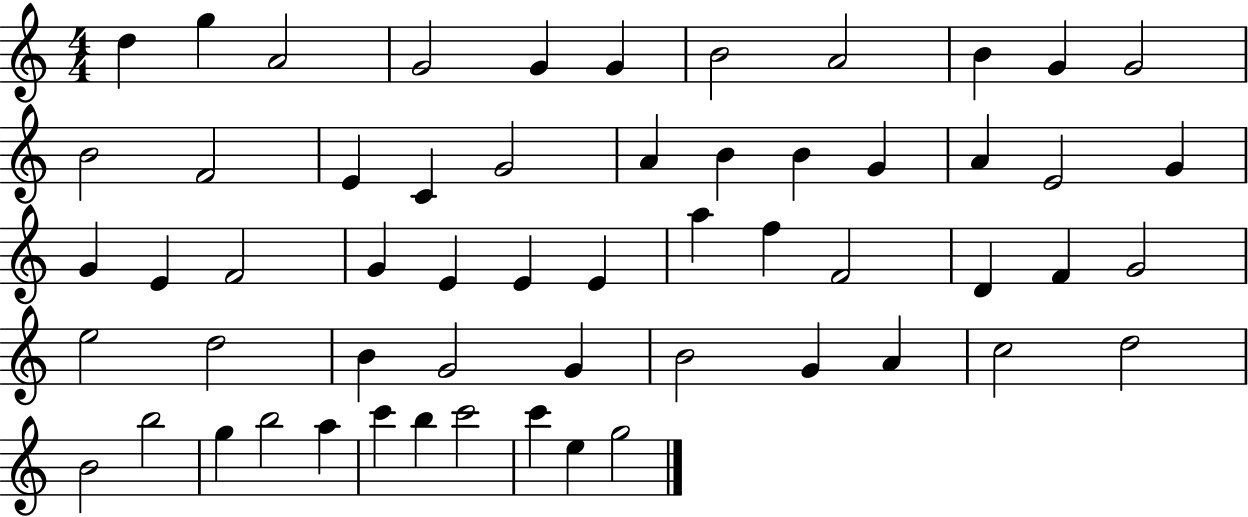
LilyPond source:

{
  \clef treble
  \numericTimeSignature
  \time 4/4
  \key c \major
  d''4 g''4 a'2 | g'2 g'4 g'4 | b'2 a'2 | b'4 g'4 g'2 | \break b'2 f'2 | e'4 c'4 g'2 | a'4 b'4 b'4 g'4 | a'4 e'2 g'4 | \break g'4 e'4 f'2 | g'4 e'4 e'4 e'4 | a''4 f''4 f'2 | d'4 f'4 g'2 | \break e''2 d''2 | b'4 g'2 g'4 | b'2 g'4 a'4 | c''2 d''2 | \break b'2 b''2 | g''4 b''2 a''4 | c'''4 b''4 c'''2 | c'''4 e''4 g''2 | \break \bar "|."
}